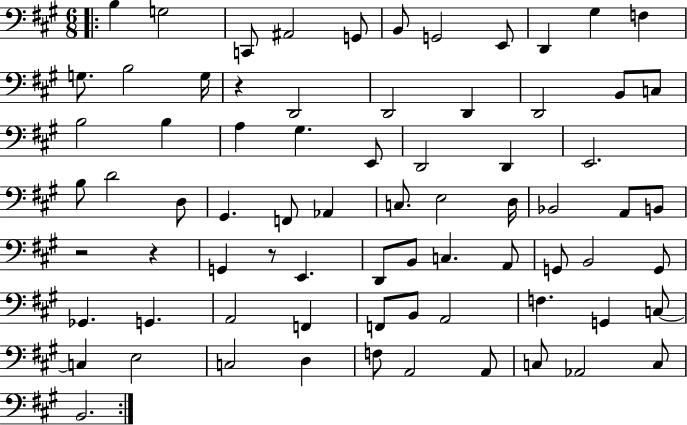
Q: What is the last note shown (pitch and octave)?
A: B2